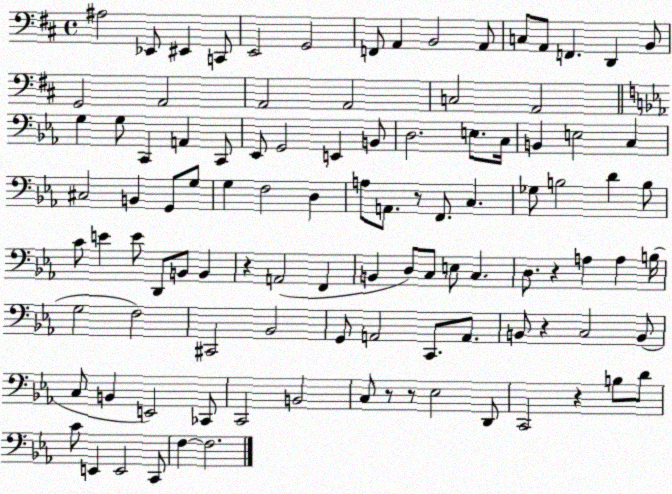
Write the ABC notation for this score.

X:1
T:
M:C
L:1/8
K:D clef=bass
^A,4 _E,, ^E,,2 =C,, | E,,4 G,,4 | =F,, A,,2 B,,4 A,, | =C, A,, =F,,3 D,,2 B,, |
G,,4 A,,4 | A,,4 A,,4 | =C,4 A,,4 ||
K:Eb clef=bass
G,2 G, C,,2 =A,,2 C,, | E,, G,,4 =E,,2 =B,, | D,6 =E,3/2 C,/2 | =B,,2 =E,4 C,2 |
^C,4 =B,,2 G,, G, | G,2 F,4 D,2 | =A, =A,,3/2 z F,,3/2 C,3 | _G, =B,4 D2 =B, |
C =E2 =E D,, =B,, =B,,2 | z2 (=A,,4 F,,2 | =B,,2 D,) C, =E, C,3 | D,3/2 z2 =A,2 =A,2 (=B,/2 |
G,4 F,4) | ^C,,4 B,,4 | G,, =A,,4 C,,3/2 =A,,3/2 | =B,, z2 C,4 (=B,, |
C, =B,,2 =E,,4) _C,, | C,,4 =B,,4 | C, z z E,4 D,, | C,,4 z2 =B, D |
C =E,,2 =E,,4 C,, | F,2- F,6 |]